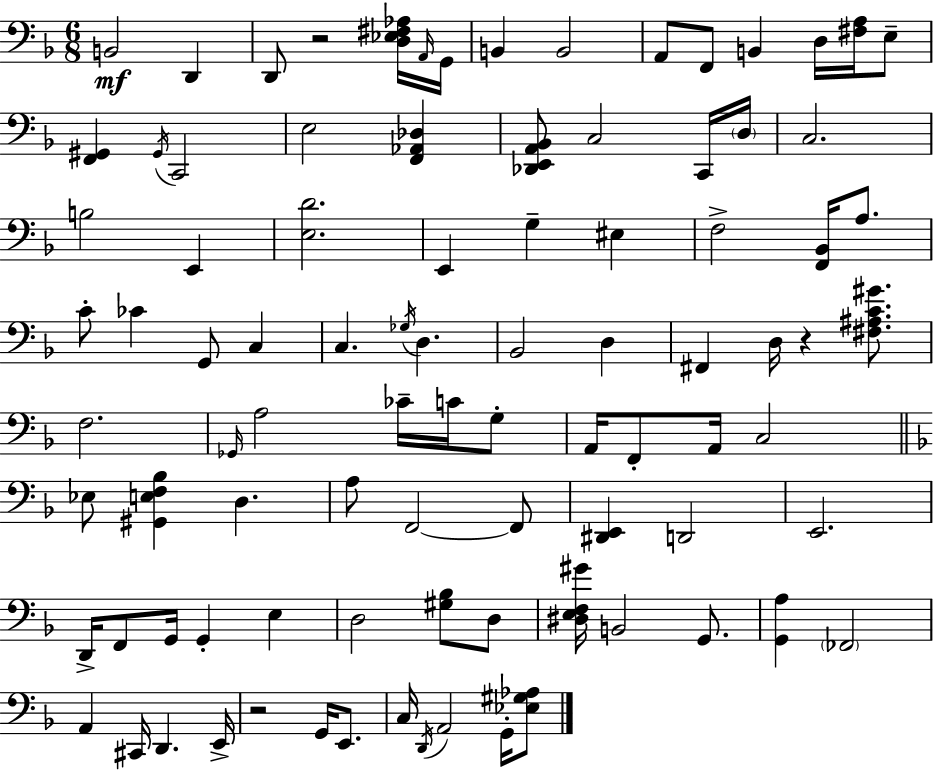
{
  \clef bass
  \numericTimeSignature
  \time 6/8
  \key f \major
  b,2\mf d,4 | d,8 r2 <d ees fis aes>16 \grace { a,16 } g,16 | b,4 b,2 | a,8 f,8 b,4 d16 <fis a>16 e8-- | \break <f, gis,>4 \acciaccatura { gis,16 } c,2 | e2 <f, aes, des>4 | <des, e, a, bes,>8 c2 c,16 \parenthesize d16 | c2. | \break b2 e,4 | <e d'>2. | e,4 g4-- eis4 | f2-> <f, bes,>16 a8. | \break c'8-. ces'4 g,8 c4 | c4. \acciaccatura { ges16 } d4. | bes,2 d4 | fis,4 d16 r4 <fis ais c' gis'>8. | \break f2. | \grace { ges,16 } a2 ces'16-- c'16 g8-. | a,16 f,8-. a,16 c2 | \bar "||" \break \key d \minor ees8 <gis, e f bes>4 d4. | a8 f,2~ f,8 | <dis, e,>4 d,2 | e,2. | \break d,16-> f,8 g,16 g,4-. e4 | d2 <gis bes>8 d8 | <dis e f gis'>16 b,2 g,8. | <g, a>4 \parenthesize fes,2 | \break a,4 cis,16 d,4. e,16-> | r2 g,16 e,8. | c16 \acciaccatura { d,16 } a,2 g,16-. <ees gis aes>8 | \bar "|."
}